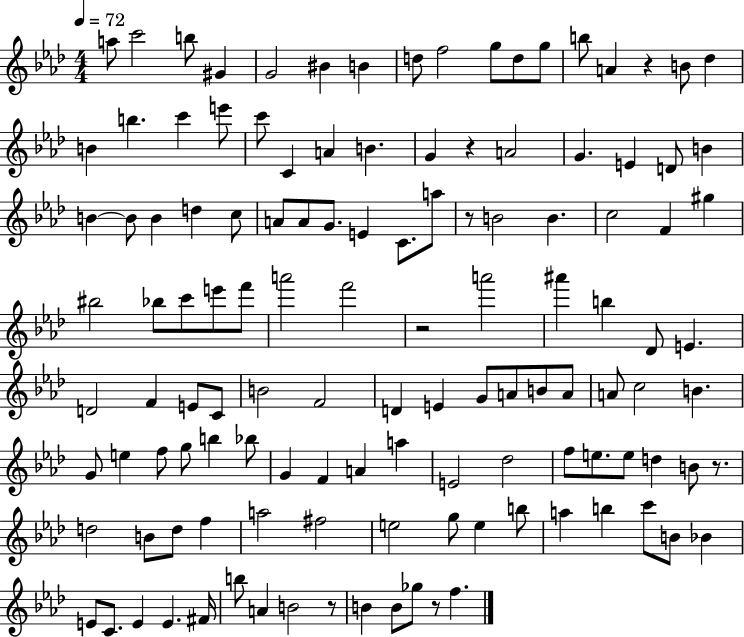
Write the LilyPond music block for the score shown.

{
  \clef treble
  \numericTimeSignature
  \time 4/4
  \key aes \major
  \tempo 4 = 72
  a''8 c'''2 b''8 gis'4 | g'2 bis'4 b'4 | d''8 f''2 g''8 d''8 g''8 | b''8 a'4 r4 b'8 des''4 | \break b'4 b''4. c'''4 e'''8 | c'''8 c'4 a'4 b'4. | g'4 r4 a'2 | g'4. e'4 d'8 b'4 | \break b'4~ b'8 b'4 d''4 c''8 | a'8 a'8 g'8. e'4 c'8. a''8 | r8 b'2 b'4. | c''2 f'4 gis''4 | \break bis''2 bes''8 c'''8 e'''8 f'''8 | a'''2 f'''2 | r2 a'''2 | ais'''4 b''4 des'8 e'4. | \break d'2 f'4 e'8 c'8 | b'2 f'2 | d'4 e'4 g'8 a'8 b'8 a'8 | a'8 c''2 b'4. | \break g'8 e''4 f''8 g''8 b''4 bes''8 | g'4 f'4 a'4 a''4 | e'2 des''2 | f''8 e''8. e''8 d''4 b'8 r8. | \break d''2 b'8 d''8 f''4 | a''2 fis''2 | e''2 g''8 e''4 b''8 | a''4 b''4 c'''8 b'8 bes'4 | \break e'8 c'8. e'4 e'4. fis'16 | b''8 a'4 b'2 r8 | b'4 b'8 ges''8 r8 f''4. | \bar "|."
}